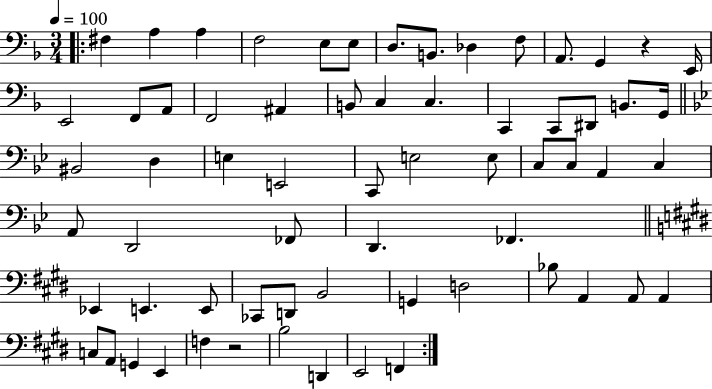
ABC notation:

X:1
T:
M:3/4
L:1/8
Q:1/4=100
K:F clef=bass
|: ^F,2 A,2 A,2 | F,4 E, E, | D,3/2 =B,,3/2 _D,2 F, | A,,3/2 G,,2 z2 E,,/2 |
E,,4 F,, A,, | F,,4 ^A,,2 | =B,, C,2 C,3 | C,,2 C,, ^D,, =B,,3/2 G,,/2 ||
K:Bb clef=bass
^B,,4 D,2 | =E,2 =E,,4 | C,, =E,4 =E, | C, C, A,,2 C,2 |
A,, D,,4 _F,, | D,,3 _F,,3 ||
K:E clef=bass
_E,,2 =E,,3 =E,, | _C,, =D,, B,,4 | =G,,2 =D,4 | _B, A,,2 A,, A,,2 |
=C, A,, =G,,2 E,,2 | =F,2 z4 | B,4 =D,,2 | E,,4 =F,,2 :|